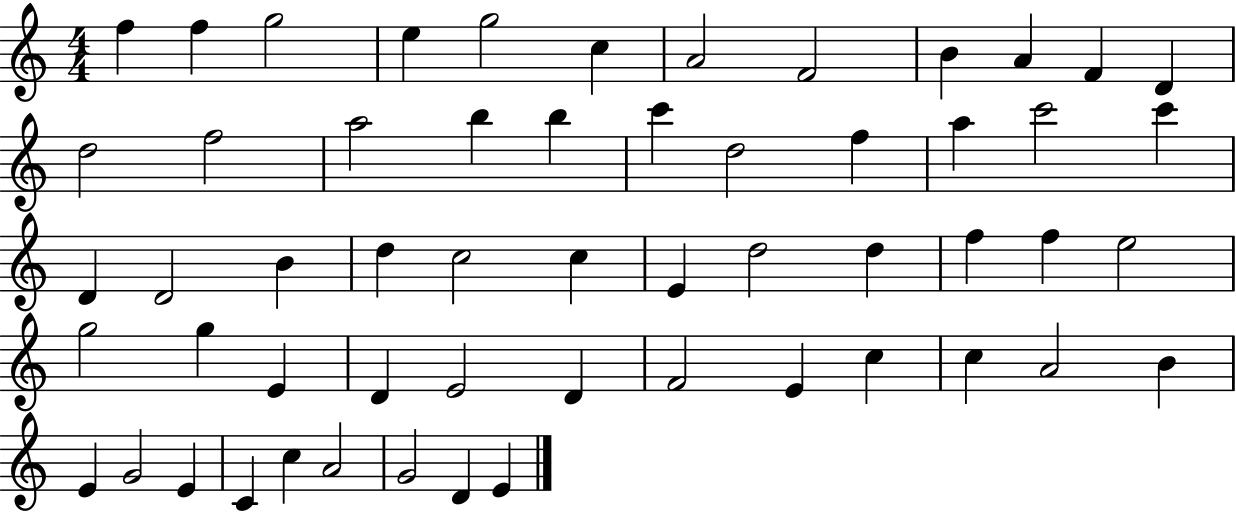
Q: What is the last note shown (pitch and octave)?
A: E4